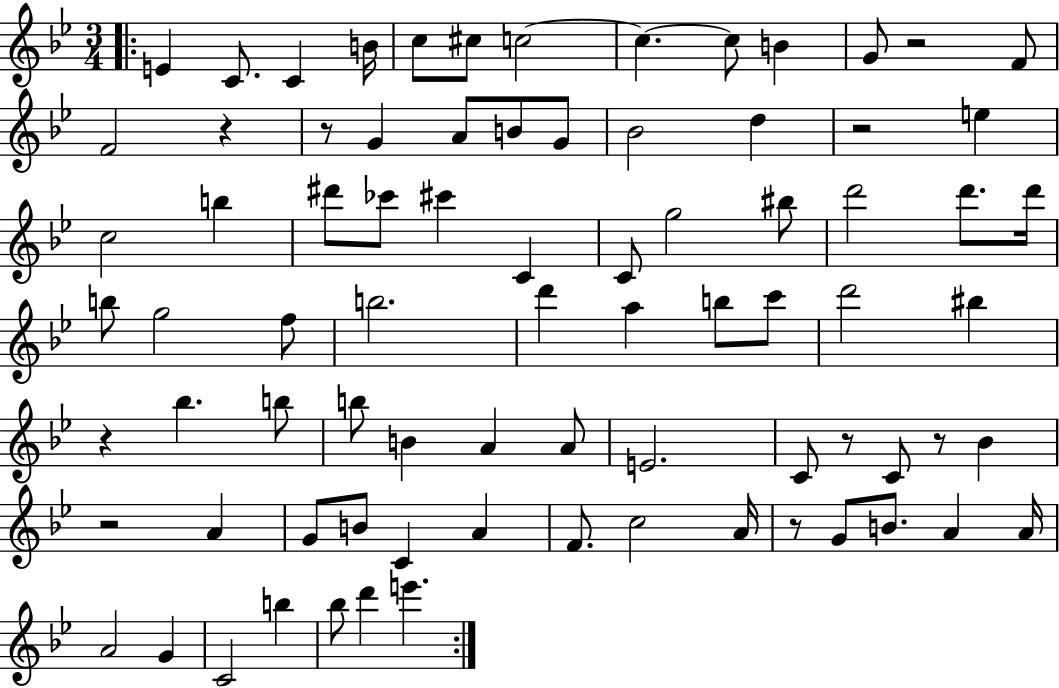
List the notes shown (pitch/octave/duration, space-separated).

E4/q C4/e. C4/q B4/s C5/e C#5/e C5/h C5/q. C5/e B4/q G4/e R/h F4/e F4/h R/q R/e G4/q A4/e B4/e G4/e Bb4/h D5/q R/h E5/q C5/h B5/q D#6/e Cb6/e C#6/q C4/q C4/e G5/h B#5/e D6/h D6/e. D6/s B5/e G5/h F5/e B5/h. D6/q A5/q B5/e C6/e D6/h B#5/q R/q Bb5/q. B5/e B5/e B4/q A4/q A4/e E4/h. C4/e R/e C4/e R/e Bb4/q R/h A4/q G4/e B4/e C4/q A4/q F4/e. C5/h A4/s R/e G4/e B4/e. A4/q A4/s A4/h G4/q C4/h B5/q Bb5/e D6/q E6/q.